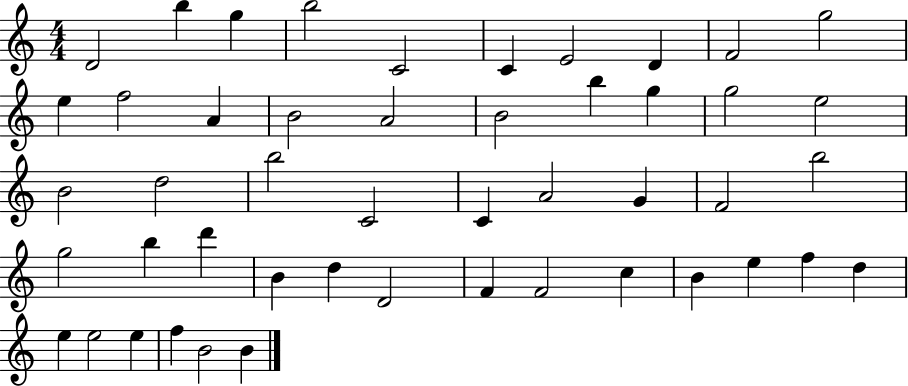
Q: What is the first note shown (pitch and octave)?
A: D4